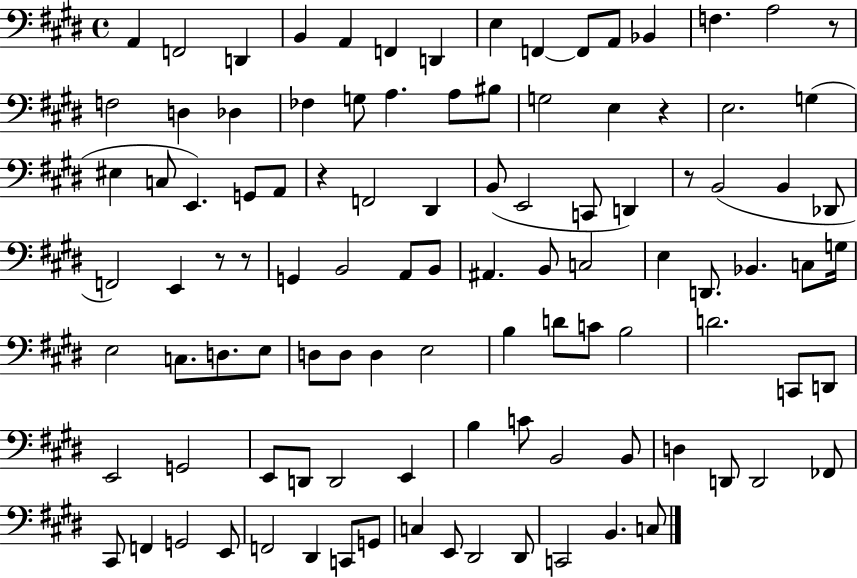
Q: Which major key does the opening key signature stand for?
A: E major